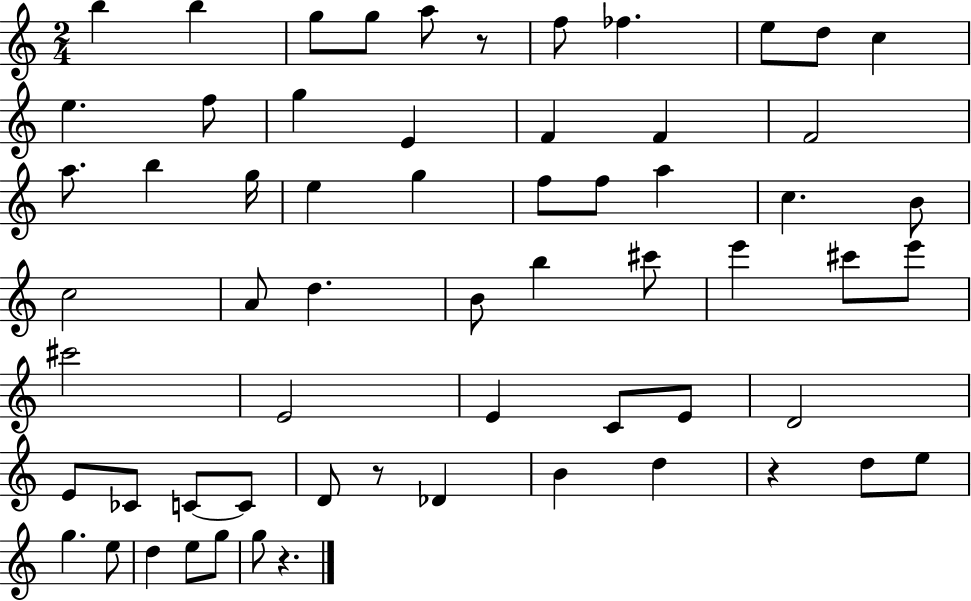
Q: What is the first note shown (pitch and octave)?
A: B5